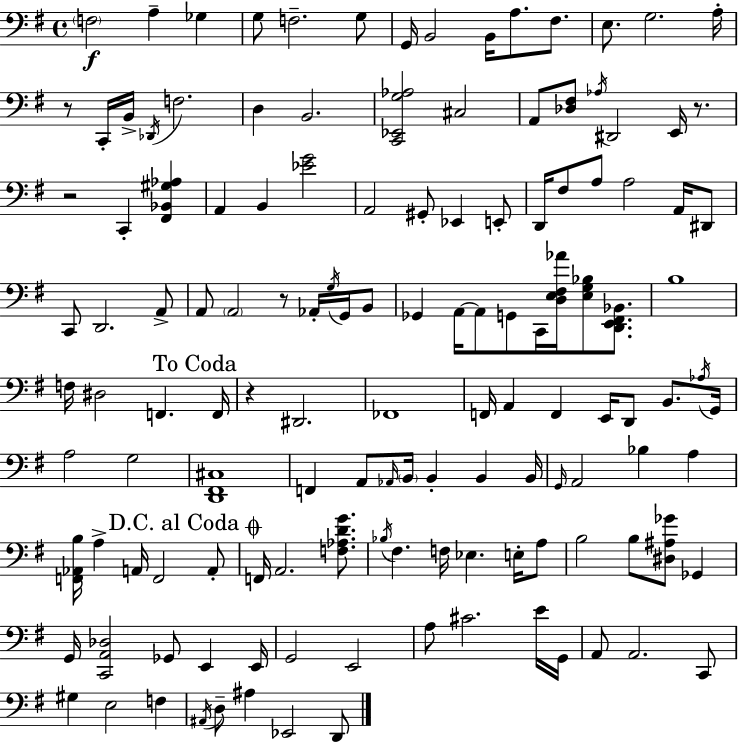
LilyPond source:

{
  \clef bass
  \time 4/4
  \defaultTimeSignature
  \key e \minor
  \parenthesize f2\f a4-- ges4 | g8 f2.-- g8 | g,16 b,2 b,16 a8. fis8. | e8. g2. a16-. | \break r8 c,16-. b,16-> \acciaccatura { des,16 } f2. | d4 b,2. | <c, ees, g aes>2 cis2 | a,8 <des fis>8 \acciaccatura { aes16 } dis,2 e,16 r8. | \break r2 c,4-. <fis, bes, gis aes>4 | a,4 b,4 <ees' g'>2 | a,2 gis,8-. ees,4 e,8-. | d,16 fis8 a8 a2 a,16 dis,8 | \break c,8 d,2. a,8-> | a,8 \parenthesize a,2 r8 aes,16-. \acciaccatura { g16 } g,16 b,8 | ges,4 a,16~ a,8 g,8 c,16 <d e fis aes'>16 <e g bes>8 <d, e, fis, bes,>8. | b1 | \break f16 dis2 f,4. f,16 | \once \override Score.RehearsalMark.break-visibility = #begin-of-line-invisible \once \override Score.RehearsalMark.self-alignment-X = #RIGHT \mark "To Coda" r4 dis,2. | fes,1 | f,16 a,4 f,4 e,16 d,8 b,8. \acciaccatura { aes16 } g,16 | \break a2 g2 | <d, fis, cis>1 | f,4 a,8 \grace { aes,16 } \parenthesize b,16 b,4-. b,4 b,16 | \grace { g,16 } a,2 bes4 a4 | \break <f, aes, b>16 a4-> a,16 f,2 a,8-. | \once \override Score.RehearsalMark.break-visibility = #begin-of-line-invisible \once \override Score.RehearsalMark.self-alignment-X = #RIGHT \mark "D.C. al Coda" <>^\markup { \musicglyph "scripts.coda" } f,16 a,2. <f aes d' g'>8. | \acciaccatura { bes16 } fis4. f16 ees4. e16-. a8 | b2 b8 <dis ais ges'>8 ges,4 | \break g,16 <c, a, des>2 ges,8 e,4 e,16 | g,2 e,2 | a8 cis'2. e'16 g,16 | a,8 a,2. c,8 | \break gis4 e2 f4 | \acciaccatura { ais,16 } d8-- ais4 ees,2 d,8 | \bar "|."
}